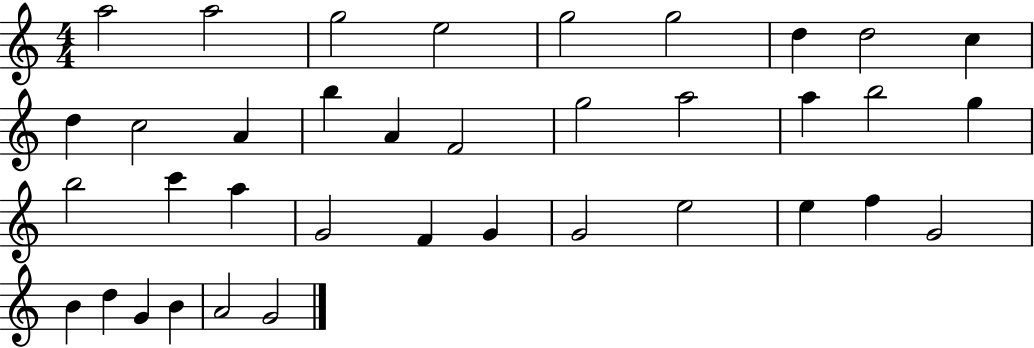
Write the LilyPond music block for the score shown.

{
  \clef treble
  \numericTimeSignature
  \time 4/4
  \key c \major
  a''2 a''2 | g''2 e''2 | g''2 g''2 | d''4 d''2 c''4 | \break d''4 c''2 a'4 | b''4 a'4 f'2 | g''2 a''2 | a''4 b''2 g''4 | \break b''2 c'''4 a''4 | g'2 f'4 g'4 | g'2 e''2 | e''4 f''4 g'2 | \break b'4 d''4 g'4 b'4 | a'2 g'2 | \bar "|."
}